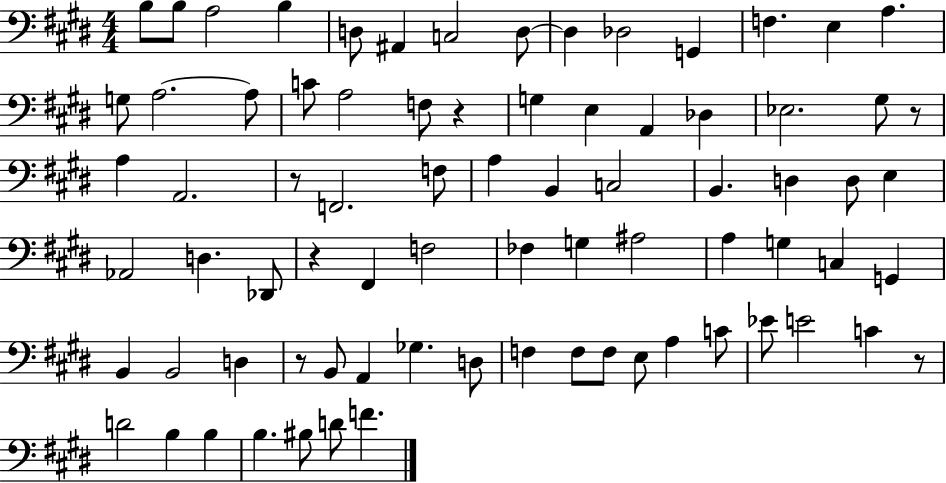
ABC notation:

X:1
T:
M:4/4
L:1/8
K:E clef=bass
B, B, A,4 B,2 | =D, ^A,,2 =C,4 =D,- | =D,2 _D,4 =G,,2 | =F,3 E,2 A,3 |
=G, A,6- A, | =C A,4 =F, z2 | =G,2 E,2 A,,2 _D,2 | _E,6 G, z |
A,2 A,,6 | z =F,,6 =F, | A,2 B,,2 =C,4 | B,,3 =D,2 =D, E,2 |
_A,,4 =D,3 _D,, | z2 F,,2 =F,4 | _F,2 =G,2 ^A,4 | A,2 =G,2 =C,2 =G,,2 |
B,,2 B,,4 =D,2 | z B,, A,,2 _G,3 =D, | =F,2 =F, =F, E, A,2 =C | _E =E4 =C2 z |
=D4 B,2 B,2 | B,3 ^B, =D =F3 |]